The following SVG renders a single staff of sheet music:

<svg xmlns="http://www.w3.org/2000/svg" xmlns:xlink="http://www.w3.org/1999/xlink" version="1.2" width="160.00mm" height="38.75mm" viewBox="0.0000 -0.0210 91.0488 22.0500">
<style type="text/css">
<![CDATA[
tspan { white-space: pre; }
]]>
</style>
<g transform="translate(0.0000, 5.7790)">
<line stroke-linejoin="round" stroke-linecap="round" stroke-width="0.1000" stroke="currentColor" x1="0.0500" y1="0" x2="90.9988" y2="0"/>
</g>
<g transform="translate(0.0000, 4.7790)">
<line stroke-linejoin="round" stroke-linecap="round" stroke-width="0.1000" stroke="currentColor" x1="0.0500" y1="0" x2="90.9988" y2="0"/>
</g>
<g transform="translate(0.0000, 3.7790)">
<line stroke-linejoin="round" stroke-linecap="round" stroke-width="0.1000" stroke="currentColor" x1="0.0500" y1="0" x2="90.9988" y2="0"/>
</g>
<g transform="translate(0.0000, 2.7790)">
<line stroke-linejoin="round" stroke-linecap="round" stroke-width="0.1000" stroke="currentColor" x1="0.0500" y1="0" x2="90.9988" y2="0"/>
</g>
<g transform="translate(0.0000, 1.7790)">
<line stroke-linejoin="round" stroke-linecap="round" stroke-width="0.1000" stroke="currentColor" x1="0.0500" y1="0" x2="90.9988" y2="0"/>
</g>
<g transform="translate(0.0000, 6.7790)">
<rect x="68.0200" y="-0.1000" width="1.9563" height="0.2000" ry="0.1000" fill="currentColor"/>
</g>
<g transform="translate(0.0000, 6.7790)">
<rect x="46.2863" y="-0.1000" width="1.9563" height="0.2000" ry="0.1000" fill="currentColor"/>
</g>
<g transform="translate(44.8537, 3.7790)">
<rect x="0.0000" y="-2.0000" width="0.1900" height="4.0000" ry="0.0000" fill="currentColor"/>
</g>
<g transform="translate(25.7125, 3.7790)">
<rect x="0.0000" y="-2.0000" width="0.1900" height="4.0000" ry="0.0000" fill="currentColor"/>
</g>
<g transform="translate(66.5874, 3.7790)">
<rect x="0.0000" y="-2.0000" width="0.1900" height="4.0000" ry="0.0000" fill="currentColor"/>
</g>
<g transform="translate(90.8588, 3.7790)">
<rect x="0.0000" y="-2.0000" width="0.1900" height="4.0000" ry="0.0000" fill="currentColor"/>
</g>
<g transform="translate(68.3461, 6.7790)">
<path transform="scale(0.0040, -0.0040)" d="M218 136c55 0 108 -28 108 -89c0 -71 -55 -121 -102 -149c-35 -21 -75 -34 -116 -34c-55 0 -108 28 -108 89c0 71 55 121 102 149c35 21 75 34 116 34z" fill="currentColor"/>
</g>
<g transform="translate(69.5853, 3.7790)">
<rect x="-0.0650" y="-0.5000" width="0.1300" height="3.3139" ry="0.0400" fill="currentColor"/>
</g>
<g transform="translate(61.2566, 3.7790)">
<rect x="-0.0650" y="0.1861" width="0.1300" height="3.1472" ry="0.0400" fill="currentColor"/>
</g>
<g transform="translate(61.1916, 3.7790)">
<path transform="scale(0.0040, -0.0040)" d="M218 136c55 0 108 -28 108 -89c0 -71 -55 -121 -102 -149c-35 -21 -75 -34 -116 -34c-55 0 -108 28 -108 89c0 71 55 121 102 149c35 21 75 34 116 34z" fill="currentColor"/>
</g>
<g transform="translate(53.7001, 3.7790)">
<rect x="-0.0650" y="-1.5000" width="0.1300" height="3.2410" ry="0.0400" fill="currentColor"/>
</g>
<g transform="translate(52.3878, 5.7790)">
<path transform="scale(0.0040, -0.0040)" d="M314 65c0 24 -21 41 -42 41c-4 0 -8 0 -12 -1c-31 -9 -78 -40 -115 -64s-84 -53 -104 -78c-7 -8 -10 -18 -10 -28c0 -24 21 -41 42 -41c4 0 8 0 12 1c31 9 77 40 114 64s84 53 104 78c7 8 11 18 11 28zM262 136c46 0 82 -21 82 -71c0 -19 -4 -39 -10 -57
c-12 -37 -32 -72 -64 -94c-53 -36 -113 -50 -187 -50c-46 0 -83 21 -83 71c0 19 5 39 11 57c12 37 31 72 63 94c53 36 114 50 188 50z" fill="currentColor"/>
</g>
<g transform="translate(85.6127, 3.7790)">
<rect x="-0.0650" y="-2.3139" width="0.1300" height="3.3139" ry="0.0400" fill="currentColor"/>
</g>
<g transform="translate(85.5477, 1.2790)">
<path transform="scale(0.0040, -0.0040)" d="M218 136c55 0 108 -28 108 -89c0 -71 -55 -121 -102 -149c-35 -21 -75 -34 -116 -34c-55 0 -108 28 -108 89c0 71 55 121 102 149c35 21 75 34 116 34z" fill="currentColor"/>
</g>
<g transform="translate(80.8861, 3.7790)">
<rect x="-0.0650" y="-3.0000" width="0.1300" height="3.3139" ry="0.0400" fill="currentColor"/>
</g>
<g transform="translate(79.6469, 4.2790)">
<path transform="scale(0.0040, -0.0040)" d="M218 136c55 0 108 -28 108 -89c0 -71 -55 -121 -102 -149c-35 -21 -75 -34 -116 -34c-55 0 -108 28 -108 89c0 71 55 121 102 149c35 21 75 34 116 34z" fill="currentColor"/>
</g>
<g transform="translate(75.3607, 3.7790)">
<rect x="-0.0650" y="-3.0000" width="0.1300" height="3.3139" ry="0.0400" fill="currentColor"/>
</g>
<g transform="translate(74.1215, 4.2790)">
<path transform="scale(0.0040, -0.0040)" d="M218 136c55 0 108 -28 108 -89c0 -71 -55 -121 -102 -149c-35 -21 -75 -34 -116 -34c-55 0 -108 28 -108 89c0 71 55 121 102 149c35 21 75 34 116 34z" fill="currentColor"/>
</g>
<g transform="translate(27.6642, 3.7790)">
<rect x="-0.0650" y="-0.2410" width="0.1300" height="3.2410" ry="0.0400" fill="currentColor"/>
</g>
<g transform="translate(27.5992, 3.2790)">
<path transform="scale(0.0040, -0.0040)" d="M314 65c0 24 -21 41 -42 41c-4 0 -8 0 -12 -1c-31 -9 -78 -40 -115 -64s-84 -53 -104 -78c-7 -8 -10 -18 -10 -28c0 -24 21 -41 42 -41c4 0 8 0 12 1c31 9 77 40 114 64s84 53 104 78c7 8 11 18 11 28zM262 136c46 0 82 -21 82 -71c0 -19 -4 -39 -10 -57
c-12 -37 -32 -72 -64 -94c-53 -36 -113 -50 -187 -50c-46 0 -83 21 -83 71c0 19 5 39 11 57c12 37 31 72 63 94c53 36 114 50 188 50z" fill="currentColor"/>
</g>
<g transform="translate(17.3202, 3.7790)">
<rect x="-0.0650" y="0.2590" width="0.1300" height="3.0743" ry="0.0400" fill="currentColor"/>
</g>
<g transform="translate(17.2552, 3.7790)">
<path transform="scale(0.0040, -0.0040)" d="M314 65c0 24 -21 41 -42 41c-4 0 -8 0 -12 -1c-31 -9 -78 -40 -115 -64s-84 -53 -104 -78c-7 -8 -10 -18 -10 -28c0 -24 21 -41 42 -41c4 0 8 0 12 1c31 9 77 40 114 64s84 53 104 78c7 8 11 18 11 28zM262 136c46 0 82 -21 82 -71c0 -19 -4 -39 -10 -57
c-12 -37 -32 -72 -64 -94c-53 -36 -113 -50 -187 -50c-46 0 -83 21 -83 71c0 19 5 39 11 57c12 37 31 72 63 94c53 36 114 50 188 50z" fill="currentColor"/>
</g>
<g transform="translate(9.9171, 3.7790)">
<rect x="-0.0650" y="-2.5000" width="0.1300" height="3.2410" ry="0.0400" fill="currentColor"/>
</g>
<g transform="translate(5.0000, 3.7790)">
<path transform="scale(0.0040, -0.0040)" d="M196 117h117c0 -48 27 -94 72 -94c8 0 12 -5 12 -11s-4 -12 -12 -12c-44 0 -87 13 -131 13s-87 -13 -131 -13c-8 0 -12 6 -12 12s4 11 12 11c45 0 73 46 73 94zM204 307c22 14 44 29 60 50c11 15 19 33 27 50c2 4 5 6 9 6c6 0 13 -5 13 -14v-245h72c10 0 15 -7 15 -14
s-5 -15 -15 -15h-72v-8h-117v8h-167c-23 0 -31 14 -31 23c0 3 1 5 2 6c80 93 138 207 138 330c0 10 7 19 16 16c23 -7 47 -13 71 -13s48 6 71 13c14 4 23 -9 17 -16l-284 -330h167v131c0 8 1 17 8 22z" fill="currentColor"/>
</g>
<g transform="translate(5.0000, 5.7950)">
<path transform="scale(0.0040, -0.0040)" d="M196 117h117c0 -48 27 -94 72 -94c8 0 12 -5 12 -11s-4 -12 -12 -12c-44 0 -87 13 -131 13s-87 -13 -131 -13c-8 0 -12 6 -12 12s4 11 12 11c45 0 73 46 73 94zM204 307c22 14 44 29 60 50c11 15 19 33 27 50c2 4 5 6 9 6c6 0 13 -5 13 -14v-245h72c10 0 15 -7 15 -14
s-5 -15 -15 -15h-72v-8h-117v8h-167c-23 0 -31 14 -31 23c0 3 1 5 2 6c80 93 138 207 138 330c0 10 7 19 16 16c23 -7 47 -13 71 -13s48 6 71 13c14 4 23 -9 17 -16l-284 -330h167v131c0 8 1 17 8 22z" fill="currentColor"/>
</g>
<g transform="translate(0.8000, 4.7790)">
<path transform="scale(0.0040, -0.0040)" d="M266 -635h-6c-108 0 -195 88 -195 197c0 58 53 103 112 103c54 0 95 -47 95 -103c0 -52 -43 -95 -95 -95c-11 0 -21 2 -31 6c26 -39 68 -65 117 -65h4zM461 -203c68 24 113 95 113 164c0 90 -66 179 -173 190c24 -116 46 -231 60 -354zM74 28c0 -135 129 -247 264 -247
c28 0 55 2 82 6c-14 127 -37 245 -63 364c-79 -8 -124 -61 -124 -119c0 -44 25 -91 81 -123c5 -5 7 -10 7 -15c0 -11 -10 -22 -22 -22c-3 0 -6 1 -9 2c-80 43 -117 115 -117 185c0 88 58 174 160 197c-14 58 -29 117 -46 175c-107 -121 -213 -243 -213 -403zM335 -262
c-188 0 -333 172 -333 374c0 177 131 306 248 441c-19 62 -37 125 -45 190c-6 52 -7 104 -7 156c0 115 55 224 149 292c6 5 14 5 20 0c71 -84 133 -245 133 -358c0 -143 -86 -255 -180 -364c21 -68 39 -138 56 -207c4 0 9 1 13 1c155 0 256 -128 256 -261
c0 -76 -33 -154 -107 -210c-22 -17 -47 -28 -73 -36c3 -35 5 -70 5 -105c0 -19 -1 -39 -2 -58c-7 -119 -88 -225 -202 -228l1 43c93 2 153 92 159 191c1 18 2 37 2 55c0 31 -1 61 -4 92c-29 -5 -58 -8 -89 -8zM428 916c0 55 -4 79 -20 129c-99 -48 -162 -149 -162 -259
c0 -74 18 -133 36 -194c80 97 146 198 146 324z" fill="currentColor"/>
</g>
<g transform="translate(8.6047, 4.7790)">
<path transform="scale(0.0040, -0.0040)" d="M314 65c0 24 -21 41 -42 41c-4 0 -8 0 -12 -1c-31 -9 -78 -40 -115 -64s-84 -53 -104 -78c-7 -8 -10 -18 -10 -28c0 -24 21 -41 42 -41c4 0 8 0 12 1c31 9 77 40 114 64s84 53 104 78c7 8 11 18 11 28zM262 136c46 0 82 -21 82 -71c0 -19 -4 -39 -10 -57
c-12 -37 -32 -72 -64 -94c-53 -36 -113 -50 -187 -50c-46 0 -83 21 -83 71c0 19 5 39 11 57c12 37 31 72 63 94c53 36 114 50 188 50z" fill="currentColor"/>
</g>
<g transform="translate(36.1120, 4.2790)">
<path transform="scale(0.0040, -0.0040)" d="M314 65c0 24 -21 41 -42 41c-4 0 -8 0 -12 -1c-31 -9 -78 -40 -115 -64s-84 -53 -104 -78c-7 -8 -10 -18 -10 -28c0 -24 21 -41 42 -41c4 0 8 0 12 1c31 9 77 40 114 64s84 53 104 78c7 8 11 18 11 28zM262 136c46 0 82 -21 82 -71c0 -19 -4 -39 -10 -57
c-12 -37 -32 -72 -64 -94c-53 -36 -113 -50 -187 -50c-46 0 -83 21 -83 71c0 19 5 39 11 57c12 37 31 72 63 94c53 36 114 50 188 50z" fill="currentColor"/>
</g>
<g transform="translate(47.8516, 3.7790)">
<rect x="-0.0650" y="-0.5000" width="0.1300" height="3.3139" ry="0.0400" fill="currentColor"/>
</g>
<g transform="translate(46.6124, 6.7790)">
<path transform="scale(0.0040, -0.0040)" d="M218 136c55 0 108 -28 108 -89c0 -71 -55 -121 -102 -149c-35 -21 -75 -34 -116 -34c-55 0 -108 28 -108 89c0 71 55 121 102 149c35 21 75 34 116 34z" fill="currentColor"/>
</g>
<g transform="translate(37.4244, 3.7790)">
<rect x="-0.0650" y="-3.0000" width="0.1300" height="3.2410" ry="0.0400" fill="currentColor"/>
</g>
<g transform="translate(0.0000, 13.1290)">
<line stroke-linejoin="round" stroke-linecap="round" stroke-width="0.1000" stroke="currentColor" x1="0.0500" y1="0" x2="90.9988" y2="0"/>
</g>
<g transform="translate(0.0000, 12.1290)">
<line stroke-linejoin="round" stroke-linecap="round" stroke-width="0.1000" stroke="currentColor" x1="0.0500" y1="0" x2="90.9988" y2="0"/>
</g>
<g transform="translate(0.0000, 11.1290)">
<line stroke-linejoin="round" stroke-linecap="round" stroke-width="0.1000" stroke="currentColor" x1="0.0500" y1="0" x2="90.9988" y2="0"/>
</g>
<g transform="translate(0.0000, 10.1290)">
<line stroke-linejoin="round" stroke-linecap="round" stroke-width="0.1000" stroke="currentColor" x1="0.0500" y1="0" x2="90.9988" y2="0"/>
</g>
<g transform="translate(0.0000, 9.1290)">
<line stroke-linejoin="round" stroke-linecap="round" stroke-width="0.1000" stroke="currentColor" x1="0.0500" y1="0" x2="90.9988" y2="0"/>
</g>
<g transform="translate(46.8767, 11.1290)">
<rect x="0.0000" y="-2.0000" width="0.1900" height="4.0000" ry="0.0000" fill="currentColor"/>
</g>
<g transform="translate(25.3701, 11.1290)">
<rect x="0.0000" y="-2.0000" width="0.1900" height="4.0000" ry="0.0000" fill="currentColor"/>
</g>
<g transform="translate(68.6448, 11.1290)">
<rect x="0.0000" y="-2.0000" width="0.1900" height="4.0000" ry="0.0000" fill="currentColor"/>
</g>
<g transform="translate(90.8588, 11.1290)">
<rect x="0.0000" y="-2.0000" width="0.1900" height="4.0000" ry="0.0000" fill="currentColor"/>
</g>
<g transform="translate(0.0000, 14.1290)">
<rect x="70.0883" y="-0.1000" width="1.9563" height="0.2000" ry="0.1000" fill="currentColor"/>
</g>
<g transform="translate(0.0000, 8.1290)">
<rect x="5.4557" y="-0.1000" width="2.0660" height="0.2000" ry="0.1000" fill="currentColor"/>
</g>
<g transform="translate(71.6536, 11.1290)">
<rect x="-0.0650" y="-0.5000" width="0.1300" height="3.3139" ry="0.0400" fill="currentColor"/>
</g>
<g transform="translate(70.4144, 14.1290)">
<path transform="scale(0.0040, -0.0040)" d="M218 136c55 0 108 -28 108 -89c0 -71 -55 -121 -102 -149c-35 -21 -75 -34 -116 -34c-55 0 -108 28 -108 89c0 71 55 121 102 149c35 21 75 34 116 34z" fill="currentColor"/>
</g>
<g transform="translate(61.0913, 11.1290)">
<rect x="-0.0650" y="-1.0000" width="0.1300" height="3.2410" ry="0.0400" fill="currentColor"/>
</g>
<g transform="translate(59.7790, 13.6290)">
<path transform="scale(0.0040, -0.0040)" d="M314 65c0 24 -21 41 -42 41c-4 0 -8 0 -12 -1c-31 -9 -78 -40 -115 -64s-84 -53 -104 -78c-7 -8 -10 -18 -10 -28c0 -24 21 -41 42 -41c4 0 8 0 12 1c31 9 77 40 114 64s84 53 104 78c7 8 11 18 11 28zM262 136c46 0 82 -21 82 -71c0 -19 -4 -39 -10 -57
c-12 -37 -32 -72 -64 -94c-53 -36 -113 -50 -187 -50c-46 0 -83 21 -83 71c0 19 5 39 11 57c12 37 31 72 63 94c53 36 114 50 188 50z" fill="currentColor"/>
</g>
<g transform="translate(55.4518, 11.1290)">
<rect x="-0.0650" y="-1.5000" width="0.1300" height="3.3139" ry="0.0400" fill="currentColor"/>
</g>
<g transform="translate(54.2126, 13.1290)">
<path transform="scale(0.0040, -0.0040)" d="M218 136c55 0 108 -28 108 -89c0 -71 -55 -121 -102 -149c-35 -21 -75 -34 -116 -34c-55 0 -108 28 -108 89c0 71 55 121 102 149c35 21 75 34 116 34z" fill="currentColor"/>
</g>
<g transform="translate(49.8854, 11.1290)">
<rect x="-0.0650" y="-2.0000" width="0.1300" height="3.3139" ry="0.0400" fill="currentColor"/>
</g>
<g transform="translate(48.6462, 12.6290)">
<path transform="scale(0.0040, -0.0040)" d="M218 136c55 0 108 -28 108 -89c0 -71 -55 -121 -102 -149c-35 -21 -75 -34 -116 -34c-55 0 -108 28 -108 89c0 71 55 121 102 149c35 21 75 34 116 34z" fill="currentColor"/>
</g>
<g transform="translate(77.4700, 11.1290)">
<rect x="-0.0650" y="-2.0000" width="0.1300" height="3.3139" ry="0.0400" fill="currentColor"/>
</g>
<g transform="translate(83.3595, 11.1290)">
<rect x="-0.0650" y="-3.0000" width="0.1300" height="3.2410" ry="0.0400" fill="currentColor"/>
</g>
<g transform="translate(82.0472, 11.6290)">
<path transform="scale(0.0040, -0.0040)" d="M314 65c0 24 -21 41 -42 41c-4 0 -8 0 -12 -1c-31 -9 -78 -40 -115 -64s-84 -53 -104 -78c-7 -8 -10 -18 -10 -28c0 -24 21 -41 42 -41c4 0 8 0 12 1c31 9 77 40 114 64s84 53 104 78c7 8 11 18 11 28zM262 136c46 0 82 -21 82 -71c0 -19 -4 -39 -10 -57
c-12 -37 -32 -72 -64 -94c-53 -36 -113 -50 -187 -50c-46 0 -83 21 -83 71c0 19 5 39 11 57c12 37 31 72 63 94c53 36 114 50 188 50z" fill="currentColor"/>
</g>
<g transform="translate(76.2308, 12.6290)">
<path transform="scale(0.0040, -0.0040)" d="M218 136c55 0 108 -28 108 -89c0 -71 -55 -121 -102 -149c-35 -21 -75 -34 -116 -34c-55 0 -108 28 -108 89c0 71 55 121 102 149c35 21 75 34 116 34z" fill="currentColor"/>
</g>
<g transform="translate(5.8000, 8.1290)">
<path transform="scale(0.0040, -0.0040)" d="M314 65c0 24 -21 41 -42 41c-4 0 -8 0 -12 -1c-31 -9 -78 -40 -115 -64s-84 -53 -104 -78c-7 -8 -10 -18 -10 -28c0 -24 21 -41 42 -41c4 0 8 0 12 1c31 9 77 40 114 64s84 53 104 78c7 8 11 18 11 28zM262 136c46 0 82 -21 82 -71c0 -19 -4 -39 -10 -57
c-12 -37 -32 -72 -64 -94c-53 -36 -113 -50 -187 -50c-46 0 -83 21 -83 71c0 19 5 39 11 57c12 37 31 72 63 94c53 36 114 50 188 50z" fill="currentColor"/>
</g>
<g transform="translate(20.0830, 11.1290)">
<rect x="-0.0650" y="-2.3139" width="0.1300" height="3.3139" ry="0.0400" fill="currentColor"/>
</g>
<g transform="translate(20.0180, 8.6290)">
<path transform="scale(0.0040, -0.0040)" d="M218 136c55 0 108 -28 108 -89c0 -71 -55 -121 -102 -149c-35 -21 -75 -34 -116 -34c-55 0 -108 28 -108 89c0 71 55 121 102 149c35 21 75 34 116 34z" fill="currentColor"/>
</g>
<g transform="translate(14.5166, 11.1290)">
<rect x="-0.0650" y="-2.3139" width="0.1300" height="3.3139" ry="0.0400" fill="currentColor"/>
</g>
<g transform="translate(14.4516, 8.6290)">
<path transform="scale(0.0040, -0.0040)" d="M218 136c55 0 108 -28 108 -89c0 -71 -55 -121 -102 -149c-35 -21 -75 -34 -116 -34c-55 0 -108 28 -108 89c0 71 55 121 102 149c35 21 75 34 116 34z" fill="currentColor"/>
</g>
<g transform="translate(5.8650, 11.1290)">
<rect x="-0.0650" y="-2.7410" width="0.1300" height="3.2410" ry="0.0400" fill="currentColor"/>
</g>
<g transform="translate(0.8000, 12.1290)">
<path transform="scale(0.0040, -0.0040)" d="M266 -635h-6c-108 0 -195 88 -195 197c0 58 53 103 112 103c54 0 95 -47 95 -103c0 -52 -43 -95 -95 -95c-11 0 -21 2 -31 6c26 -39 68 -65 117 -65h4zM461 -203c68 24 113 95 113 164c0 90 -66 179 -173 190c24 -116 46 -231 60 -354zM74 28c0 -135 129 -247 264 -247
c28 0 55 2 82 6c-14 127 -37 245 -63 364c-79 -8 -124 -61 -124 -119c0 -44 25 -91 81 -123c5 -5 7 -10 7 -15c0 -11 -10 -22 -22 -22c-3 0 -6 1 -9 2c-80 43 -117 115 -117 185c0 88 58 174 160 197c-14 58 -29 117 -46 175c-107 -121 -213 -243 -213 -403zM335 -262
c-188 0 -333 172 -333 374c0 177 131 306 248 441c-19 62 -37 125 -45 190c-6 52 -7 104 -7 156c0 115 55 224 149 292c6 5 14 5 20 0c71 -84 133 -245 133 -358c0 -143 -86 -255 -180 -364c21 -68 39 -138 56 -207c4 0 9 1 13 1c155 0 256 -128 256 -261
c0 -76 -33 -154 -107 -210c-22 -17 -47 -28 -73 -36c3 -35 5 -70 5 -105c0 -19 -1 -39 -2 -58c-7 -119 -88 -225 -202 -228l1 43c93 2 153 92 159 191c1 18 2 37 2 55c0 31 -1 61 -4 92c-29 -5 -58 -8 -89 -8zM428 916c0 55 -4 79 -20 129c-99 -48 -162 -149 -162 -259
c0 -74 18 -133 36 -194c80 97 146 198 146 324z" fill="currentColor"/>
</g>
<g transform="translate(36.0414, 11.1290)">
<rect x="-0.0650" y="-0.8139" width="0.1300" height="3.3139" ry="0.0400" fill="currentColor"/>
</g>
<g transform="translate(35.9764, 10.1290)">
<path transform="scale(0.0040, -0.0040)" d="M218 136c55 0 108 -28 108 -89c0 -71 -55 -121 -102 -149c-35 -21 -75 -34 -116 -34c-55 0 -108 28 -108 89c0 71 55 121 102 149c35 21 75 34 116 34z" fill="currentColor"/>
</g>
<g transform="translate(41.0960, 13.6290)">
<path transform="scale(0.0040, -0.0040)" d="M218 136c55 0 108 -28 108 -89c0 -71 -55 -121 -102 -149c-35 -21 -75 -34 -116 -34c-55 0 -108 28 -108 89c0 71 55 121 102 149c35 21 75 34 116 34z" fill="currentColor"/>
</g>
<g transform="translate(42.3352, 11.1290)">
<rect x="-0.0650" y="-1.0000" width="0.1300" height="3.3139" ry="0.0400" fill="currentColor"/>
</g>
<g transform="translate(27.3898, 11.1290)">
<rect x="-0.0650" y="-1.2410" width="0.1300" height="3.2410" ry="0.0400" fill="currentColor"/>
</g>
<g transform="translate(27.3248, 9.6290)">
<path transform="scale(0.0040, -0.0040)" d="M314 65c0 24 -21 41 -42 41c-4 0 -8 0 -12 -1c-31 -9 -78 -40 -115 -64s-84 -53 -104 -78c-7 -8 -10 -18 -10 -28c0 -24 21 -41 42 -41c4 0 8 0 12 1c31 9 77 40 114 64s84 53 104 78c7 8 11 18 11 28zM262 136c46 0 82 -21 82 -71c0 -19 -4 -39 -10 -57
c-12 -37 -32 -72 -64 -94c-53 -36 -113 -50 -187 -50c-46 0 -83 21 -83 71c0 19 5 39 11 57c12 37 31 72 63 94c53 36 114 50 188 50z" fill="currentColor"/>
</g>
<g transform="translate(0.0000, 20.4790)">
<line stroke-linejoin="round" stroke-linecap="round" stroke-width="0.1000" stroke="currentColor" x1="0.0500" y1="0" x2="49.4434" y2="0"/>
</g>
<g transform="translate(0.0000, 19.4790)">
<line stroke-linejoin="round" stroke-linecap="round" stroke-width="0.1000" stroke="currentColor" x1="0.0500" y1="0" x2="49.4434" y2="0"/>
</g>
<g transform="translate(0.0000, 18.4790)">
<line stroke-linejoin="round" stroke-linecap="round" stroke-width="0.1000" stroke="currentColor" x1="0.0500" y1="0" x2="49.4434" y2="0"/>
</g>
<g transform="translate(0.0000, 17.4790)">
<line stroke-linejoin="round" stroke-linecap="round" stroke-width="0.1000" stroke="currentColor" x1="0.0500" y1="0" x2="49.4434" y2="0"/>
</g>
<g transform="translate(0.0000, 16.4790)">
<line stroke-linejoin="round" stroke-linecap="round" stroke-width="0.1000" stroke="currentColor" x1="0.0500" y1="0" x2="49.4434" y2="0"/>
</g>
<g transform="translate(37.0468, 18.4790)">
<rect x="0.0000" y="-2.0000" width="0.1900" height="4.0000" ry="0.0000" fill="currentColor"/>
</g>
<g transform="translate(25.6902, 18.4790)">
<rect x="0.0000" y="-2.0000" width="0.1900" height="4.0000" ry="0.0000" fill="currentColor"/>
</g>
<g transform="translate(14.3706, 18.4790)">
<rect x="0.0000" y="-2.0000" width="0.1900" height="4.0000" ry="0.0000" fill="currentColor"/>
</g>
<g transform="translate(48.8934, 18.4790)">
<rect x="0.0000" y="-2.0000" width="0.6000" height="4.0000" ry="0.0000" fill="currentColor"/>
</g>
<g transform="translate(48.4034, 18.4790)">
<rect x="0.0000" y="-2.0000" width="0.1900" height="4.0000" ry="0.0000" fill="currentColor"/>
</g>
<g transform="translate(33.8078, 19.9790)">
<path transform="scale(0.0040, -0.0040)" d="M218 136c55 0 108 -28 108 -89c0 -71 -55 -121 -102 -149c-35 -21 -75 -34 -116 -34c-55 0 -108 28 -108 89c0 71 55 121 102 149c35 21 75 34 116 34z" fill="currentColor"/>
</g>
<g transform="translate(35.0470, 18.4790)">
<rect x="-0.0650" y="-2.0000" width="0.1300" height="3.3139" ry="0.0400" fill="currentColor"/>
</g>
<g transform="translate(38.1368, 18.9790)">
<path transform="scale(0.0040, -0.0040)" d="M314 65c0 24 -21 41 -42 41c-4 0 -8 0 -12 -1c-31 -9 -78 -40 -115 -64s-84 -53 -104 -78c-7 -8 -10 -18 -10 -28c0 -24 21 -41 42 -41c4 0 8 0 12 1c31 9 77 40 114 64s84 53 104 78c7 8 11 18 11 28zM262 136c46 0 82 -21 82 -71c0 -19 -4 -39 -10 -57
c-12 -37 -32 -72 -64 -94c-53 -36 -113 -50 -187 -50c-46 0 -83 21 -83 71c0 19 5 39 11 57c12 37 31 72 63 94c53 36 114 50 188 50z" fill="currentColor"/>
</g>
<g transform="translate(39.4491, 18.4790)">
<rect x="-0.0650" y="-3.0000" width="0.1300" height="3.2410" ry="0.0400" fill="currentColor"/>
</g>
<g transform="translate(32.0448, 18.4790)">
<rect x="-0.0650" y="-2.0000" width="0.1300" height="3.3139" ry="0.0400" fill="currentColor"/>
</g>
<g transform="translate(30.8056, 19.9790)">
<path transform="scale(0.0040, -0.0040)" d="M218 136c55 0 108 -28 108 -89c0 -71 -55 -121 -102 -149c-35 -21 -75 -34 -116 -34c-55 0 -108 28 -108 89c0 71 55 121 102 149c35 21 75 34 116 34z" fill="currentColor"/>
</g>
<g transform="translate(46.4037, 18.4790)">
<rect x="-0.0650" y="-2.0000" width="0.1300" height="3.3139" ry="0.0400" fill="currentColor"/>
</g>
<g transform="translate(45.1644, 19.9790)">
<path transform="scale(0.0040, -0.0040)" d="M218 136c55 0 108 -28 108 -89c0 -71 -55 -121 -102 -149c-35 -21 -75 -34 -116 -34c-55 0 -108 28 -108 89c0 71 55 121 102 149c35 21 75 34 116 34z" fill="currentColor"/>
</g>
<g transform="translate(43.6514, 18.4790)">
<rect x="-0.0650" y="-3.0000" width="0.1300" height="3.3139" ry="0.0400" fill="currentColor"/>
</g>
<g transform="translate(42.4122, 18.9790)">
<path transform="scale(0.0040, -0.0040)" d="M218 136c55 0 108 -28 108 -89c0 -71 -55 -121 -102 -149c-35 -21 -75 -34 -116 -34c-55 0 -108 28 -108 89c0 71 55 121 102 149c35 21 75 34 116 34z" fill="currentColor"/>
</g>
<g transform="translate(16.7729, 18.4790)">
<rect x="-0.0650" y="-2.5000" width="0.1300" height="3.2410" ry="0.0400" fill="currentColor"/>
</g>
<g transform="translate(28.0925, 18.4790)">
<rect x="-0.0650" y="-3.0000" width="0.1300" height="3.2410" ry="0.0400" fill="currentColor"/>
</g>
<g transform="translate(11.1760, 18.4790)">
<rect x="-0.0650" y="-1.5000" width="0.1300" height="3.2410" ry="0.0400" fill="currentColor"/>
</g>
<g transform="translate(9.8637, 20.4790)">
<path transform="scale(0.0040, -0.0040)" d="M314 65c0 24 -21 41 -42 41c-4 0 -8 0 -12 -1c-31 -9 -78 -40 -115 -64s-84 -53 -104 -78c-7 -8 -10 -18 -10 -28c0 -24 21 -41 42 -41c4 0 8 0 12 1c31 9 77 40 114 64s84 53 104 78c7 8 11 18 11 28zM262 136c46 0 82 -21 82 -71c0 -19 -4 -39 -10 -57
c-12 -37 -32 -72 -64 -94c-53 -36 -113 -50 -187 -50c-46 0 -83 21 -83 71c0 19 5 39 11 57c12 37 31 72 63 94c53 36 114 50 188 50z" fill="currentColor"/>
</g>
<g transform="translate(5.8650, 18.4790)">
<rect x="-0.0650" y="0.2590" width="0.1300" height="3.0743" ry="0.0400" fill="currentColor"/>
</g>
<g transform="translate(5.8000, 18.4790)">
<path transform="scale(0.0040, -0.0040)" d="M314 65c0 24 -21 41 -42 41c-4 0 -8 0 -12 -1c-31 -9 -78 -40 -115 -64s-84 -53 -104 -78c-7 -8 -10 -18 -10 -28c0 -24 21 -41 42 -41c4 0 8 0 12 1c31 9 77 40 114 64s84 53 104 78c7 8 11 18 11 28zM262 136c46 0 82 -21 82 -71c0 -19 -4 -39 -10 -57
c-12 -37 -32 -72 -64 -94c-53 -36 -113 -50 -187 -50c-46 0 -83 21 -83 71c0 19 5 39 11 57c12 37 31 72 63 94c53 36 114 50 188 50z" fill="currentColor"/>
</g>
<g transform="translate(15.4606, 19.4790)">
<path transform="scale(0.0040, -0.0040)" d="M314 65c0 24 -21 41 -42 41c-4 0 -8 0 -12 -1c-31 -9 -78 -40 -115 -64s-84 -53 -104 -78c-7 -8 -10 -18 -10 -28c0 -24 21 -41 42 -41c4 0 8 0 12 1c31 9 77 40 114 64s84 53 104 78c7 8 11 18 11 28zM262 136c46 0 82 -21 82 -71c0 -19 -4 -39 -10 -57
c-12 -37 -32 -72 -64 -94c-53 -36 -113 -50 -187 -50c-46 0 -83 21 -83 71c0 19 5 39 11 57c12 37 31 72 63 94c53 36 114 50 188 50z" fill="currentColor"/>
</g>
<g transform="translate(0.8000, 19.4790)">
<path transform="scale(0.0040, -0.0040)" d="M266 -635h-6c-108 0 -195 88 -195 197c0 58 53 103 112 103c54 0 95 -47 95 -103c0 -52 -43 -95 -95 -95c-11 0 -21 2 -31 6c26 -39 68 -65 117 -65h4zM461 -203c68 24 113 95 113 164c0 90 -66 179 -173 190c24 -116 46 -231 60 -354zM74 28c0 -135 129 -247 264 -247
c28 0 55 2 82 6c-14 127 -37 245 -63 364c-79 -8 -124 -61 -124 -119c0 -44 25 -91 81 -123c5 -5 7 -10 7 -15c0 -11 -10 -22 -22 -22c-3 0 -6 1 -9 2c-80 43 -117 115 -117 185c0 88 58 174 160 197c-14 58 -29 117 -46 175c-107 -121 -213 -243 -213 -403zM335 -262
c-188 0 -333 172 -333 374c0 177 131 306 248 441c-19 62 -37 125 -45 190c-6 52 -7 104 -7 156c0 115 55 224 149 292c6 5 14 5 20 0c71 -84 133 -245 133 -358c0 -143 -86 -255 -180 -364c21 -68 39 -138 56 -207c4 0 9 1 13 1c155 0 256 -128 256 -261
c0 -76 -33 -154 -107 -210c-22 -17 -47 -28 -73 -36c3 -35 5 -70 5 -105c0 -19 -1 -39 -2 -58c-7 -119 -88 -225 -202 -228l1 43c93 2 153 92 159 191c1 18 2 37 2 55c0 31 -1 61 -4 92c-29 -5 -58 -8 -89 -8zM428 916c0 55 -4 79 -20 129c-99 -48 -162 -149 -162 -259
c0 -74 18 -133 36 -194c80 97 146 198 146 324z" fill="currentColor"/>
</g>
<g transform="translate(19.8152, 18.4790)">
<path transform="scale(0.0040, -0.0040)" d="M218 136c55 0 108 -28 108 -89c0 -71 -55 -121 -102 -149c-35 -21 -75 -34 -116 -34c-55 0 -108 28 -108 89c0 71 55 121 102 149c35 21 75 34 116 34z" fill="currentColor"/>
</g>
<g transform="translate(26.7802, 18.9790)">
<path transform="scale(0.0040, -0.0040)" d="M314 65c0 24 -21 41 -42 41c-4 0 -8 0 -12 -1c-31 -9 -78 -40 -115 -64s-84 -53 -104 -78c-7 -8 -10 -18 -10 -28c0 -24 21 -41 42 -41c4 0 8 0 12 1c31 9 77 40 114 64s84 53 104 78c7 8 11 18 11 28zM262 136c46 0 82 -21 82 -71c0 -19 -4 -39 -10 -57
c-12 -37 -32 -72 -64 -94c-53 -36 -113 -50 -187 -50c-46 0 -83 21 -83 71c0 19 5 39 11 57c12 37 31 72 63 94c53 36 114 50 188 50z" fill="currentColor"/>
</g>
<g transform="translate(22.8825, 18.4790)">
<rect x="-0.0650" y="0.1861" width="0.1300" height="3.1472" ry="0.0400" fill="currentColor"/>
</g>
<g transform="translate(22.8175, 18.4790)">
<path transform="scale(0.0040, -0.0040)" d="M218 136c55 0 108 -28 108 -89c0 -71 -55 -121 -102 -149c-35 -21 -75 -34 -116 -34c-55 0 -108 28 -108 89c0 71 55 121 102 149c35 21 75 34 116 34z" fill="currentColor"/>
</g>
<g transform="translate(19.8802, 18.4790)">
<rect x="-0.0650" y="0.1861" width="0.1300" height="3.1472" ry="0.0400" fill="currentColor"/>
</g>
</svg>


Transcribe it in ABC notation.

X:1
T:
M:4/4
L:1/8
K:C
G4 B4 | c4 A4 | C2 E4 B2 | C2 A2 A2 g2 |
a4 g2 g2 | e4 d2 D2 | F2 E2 D4 | C2 F2 A4 |
B4 E4 | G4 B2 B2 | A4 F2 F2 | A4 A2 F2 |]